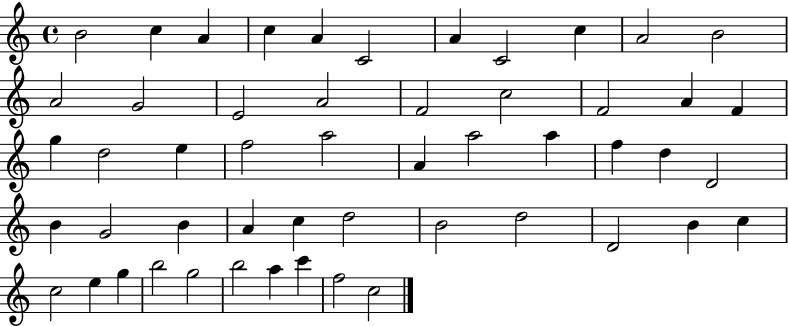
X:1
T:
M:C
L:1/8
K:C
B4 c2 A2 | c2 A2 C4 | A2 C4 c2 | A4 B4 |
A4 G4 | E4 A4 | F4 c4 | F4 A2 F2 |
g2 d4 e2 | f4 a4 | A2 a4 a2 | f2 d2 D4 |
B2 G4 B2 | A2 c2 d4 | B4 d4 | D4 B2 c2 |
c4 e2 g2 | b4 g4 | b4 a2 c'2 | f4 c4 |]